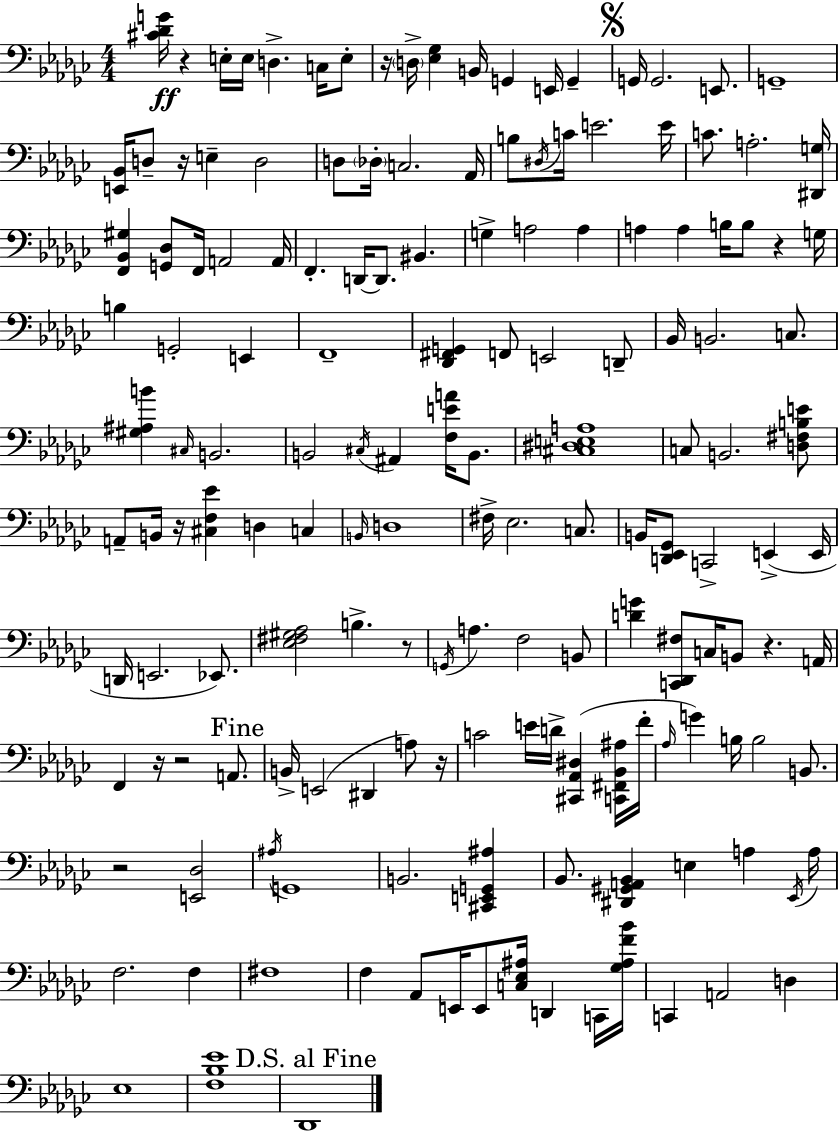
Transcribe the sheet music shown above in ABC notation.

X:1
T:
M:4/4
L:1/8
K:Ebm clef=bass
!ff![^CD=G]/2 z2 .=E,/2 =E,/2 !accent!=D,3 =C,/2 .=E, | z/2 !accent!=D,/2 [E,G,]2 =B,,/2 =G,,2 =E,,/2 !tenuto!=G,,2 !segno!| =G,,/2 =G,,6 =E,,3/2 | !tenuto!=G,,8 |
[=E,,B,,]/2 !tenuto!=D, z/2 !tenuto!=E,2 =D,4 | =D, ._D,/2 =C,6 A,,/2 | =B, {/^D,/2} =C/2 =E6 =E/2 | =C3/2 .=A,6 [^D,,=G,]/2 |
[F,,B,,^G,]2 [=G,,D,] F,,/2 =A,,4 =A,,/2 | .F,,3 =D,,/2- =D,,3/2 ^B,,3 | !accent!=G,2 =A,4 =A,2 | =A,2 =A,2 =B,/2 =B, z2 =G,/2 |
=B,2 .=G,,4 =E,,2 | !tenuto!F,,8 | [D,,^F,,=G,,]2 =F,, =E,,4 !tenuto!=D,, | B,,/2 =B,,6 =C,3/2 |
[^G,^A,=B]2 {^C,/2} =B,,6 | =B,,4 {/^C,/2} ^A,,2 [F,=E=A]/2 =B,,3/2 | [^C,^D,=E,=A,]8 | =C, =B,,6 [=D,^F,=B,=E] |
!tenuto!=A,, =B,,/2 z/2 [^C,F,E]2 =D,2 =C,2 | {=B,,/2} =D,8 | !accent!^F,/2 E,6 =C,3/2 | =B,,/2 [=D,,E,,G,,] !accent!=C,,4 (!accent!=E,,2 =E,,/2 |
=D,,/2 =E,,6 _E,,3/2) | [E,^F,^G,A,]4 !accent!=B,3 z | {/=G,,/2} =A,3 F,4 =B,, | [=D=G]2 [=C,,_D,,^F,] =C,/2 =B,, z3 =A,,/2 |
F,,2 z/2 z4 =A,,3/2 "^Fine"| !accent!=B,,/2 (=E,,4 ^D,,2 =A,) z/2 | =C4 =E/2 !accent!=D/2 ([^C,,A,,^D,]2 [=C,,^F,,B,,^A,]/2 .=F/2 | {A,/2} =G2) =B,/2 =B,4 =B,,3/2 |
z4 [=E,,D,]4 | {/^A,/2} =G,,8 | =B,,6 [^C,,=E,,=G,,^A,]2 | B,,3/2 [^D,,^G,,=A,,B,,]2 =E,2 =A,2 {/_E,,/2} =A,/2 |
F,6 F,2 | ^F,8 | F,2 A,, =E,,/2 =E,, [=C,_E,^A,]/2 =D,,2 =C,,/2 [G,^A,FB]/2 | =C,,2 =A,,4 =D,2 |
E,8 | [F,B,E]8 | D,,8 "^D.S. al Fine"|]